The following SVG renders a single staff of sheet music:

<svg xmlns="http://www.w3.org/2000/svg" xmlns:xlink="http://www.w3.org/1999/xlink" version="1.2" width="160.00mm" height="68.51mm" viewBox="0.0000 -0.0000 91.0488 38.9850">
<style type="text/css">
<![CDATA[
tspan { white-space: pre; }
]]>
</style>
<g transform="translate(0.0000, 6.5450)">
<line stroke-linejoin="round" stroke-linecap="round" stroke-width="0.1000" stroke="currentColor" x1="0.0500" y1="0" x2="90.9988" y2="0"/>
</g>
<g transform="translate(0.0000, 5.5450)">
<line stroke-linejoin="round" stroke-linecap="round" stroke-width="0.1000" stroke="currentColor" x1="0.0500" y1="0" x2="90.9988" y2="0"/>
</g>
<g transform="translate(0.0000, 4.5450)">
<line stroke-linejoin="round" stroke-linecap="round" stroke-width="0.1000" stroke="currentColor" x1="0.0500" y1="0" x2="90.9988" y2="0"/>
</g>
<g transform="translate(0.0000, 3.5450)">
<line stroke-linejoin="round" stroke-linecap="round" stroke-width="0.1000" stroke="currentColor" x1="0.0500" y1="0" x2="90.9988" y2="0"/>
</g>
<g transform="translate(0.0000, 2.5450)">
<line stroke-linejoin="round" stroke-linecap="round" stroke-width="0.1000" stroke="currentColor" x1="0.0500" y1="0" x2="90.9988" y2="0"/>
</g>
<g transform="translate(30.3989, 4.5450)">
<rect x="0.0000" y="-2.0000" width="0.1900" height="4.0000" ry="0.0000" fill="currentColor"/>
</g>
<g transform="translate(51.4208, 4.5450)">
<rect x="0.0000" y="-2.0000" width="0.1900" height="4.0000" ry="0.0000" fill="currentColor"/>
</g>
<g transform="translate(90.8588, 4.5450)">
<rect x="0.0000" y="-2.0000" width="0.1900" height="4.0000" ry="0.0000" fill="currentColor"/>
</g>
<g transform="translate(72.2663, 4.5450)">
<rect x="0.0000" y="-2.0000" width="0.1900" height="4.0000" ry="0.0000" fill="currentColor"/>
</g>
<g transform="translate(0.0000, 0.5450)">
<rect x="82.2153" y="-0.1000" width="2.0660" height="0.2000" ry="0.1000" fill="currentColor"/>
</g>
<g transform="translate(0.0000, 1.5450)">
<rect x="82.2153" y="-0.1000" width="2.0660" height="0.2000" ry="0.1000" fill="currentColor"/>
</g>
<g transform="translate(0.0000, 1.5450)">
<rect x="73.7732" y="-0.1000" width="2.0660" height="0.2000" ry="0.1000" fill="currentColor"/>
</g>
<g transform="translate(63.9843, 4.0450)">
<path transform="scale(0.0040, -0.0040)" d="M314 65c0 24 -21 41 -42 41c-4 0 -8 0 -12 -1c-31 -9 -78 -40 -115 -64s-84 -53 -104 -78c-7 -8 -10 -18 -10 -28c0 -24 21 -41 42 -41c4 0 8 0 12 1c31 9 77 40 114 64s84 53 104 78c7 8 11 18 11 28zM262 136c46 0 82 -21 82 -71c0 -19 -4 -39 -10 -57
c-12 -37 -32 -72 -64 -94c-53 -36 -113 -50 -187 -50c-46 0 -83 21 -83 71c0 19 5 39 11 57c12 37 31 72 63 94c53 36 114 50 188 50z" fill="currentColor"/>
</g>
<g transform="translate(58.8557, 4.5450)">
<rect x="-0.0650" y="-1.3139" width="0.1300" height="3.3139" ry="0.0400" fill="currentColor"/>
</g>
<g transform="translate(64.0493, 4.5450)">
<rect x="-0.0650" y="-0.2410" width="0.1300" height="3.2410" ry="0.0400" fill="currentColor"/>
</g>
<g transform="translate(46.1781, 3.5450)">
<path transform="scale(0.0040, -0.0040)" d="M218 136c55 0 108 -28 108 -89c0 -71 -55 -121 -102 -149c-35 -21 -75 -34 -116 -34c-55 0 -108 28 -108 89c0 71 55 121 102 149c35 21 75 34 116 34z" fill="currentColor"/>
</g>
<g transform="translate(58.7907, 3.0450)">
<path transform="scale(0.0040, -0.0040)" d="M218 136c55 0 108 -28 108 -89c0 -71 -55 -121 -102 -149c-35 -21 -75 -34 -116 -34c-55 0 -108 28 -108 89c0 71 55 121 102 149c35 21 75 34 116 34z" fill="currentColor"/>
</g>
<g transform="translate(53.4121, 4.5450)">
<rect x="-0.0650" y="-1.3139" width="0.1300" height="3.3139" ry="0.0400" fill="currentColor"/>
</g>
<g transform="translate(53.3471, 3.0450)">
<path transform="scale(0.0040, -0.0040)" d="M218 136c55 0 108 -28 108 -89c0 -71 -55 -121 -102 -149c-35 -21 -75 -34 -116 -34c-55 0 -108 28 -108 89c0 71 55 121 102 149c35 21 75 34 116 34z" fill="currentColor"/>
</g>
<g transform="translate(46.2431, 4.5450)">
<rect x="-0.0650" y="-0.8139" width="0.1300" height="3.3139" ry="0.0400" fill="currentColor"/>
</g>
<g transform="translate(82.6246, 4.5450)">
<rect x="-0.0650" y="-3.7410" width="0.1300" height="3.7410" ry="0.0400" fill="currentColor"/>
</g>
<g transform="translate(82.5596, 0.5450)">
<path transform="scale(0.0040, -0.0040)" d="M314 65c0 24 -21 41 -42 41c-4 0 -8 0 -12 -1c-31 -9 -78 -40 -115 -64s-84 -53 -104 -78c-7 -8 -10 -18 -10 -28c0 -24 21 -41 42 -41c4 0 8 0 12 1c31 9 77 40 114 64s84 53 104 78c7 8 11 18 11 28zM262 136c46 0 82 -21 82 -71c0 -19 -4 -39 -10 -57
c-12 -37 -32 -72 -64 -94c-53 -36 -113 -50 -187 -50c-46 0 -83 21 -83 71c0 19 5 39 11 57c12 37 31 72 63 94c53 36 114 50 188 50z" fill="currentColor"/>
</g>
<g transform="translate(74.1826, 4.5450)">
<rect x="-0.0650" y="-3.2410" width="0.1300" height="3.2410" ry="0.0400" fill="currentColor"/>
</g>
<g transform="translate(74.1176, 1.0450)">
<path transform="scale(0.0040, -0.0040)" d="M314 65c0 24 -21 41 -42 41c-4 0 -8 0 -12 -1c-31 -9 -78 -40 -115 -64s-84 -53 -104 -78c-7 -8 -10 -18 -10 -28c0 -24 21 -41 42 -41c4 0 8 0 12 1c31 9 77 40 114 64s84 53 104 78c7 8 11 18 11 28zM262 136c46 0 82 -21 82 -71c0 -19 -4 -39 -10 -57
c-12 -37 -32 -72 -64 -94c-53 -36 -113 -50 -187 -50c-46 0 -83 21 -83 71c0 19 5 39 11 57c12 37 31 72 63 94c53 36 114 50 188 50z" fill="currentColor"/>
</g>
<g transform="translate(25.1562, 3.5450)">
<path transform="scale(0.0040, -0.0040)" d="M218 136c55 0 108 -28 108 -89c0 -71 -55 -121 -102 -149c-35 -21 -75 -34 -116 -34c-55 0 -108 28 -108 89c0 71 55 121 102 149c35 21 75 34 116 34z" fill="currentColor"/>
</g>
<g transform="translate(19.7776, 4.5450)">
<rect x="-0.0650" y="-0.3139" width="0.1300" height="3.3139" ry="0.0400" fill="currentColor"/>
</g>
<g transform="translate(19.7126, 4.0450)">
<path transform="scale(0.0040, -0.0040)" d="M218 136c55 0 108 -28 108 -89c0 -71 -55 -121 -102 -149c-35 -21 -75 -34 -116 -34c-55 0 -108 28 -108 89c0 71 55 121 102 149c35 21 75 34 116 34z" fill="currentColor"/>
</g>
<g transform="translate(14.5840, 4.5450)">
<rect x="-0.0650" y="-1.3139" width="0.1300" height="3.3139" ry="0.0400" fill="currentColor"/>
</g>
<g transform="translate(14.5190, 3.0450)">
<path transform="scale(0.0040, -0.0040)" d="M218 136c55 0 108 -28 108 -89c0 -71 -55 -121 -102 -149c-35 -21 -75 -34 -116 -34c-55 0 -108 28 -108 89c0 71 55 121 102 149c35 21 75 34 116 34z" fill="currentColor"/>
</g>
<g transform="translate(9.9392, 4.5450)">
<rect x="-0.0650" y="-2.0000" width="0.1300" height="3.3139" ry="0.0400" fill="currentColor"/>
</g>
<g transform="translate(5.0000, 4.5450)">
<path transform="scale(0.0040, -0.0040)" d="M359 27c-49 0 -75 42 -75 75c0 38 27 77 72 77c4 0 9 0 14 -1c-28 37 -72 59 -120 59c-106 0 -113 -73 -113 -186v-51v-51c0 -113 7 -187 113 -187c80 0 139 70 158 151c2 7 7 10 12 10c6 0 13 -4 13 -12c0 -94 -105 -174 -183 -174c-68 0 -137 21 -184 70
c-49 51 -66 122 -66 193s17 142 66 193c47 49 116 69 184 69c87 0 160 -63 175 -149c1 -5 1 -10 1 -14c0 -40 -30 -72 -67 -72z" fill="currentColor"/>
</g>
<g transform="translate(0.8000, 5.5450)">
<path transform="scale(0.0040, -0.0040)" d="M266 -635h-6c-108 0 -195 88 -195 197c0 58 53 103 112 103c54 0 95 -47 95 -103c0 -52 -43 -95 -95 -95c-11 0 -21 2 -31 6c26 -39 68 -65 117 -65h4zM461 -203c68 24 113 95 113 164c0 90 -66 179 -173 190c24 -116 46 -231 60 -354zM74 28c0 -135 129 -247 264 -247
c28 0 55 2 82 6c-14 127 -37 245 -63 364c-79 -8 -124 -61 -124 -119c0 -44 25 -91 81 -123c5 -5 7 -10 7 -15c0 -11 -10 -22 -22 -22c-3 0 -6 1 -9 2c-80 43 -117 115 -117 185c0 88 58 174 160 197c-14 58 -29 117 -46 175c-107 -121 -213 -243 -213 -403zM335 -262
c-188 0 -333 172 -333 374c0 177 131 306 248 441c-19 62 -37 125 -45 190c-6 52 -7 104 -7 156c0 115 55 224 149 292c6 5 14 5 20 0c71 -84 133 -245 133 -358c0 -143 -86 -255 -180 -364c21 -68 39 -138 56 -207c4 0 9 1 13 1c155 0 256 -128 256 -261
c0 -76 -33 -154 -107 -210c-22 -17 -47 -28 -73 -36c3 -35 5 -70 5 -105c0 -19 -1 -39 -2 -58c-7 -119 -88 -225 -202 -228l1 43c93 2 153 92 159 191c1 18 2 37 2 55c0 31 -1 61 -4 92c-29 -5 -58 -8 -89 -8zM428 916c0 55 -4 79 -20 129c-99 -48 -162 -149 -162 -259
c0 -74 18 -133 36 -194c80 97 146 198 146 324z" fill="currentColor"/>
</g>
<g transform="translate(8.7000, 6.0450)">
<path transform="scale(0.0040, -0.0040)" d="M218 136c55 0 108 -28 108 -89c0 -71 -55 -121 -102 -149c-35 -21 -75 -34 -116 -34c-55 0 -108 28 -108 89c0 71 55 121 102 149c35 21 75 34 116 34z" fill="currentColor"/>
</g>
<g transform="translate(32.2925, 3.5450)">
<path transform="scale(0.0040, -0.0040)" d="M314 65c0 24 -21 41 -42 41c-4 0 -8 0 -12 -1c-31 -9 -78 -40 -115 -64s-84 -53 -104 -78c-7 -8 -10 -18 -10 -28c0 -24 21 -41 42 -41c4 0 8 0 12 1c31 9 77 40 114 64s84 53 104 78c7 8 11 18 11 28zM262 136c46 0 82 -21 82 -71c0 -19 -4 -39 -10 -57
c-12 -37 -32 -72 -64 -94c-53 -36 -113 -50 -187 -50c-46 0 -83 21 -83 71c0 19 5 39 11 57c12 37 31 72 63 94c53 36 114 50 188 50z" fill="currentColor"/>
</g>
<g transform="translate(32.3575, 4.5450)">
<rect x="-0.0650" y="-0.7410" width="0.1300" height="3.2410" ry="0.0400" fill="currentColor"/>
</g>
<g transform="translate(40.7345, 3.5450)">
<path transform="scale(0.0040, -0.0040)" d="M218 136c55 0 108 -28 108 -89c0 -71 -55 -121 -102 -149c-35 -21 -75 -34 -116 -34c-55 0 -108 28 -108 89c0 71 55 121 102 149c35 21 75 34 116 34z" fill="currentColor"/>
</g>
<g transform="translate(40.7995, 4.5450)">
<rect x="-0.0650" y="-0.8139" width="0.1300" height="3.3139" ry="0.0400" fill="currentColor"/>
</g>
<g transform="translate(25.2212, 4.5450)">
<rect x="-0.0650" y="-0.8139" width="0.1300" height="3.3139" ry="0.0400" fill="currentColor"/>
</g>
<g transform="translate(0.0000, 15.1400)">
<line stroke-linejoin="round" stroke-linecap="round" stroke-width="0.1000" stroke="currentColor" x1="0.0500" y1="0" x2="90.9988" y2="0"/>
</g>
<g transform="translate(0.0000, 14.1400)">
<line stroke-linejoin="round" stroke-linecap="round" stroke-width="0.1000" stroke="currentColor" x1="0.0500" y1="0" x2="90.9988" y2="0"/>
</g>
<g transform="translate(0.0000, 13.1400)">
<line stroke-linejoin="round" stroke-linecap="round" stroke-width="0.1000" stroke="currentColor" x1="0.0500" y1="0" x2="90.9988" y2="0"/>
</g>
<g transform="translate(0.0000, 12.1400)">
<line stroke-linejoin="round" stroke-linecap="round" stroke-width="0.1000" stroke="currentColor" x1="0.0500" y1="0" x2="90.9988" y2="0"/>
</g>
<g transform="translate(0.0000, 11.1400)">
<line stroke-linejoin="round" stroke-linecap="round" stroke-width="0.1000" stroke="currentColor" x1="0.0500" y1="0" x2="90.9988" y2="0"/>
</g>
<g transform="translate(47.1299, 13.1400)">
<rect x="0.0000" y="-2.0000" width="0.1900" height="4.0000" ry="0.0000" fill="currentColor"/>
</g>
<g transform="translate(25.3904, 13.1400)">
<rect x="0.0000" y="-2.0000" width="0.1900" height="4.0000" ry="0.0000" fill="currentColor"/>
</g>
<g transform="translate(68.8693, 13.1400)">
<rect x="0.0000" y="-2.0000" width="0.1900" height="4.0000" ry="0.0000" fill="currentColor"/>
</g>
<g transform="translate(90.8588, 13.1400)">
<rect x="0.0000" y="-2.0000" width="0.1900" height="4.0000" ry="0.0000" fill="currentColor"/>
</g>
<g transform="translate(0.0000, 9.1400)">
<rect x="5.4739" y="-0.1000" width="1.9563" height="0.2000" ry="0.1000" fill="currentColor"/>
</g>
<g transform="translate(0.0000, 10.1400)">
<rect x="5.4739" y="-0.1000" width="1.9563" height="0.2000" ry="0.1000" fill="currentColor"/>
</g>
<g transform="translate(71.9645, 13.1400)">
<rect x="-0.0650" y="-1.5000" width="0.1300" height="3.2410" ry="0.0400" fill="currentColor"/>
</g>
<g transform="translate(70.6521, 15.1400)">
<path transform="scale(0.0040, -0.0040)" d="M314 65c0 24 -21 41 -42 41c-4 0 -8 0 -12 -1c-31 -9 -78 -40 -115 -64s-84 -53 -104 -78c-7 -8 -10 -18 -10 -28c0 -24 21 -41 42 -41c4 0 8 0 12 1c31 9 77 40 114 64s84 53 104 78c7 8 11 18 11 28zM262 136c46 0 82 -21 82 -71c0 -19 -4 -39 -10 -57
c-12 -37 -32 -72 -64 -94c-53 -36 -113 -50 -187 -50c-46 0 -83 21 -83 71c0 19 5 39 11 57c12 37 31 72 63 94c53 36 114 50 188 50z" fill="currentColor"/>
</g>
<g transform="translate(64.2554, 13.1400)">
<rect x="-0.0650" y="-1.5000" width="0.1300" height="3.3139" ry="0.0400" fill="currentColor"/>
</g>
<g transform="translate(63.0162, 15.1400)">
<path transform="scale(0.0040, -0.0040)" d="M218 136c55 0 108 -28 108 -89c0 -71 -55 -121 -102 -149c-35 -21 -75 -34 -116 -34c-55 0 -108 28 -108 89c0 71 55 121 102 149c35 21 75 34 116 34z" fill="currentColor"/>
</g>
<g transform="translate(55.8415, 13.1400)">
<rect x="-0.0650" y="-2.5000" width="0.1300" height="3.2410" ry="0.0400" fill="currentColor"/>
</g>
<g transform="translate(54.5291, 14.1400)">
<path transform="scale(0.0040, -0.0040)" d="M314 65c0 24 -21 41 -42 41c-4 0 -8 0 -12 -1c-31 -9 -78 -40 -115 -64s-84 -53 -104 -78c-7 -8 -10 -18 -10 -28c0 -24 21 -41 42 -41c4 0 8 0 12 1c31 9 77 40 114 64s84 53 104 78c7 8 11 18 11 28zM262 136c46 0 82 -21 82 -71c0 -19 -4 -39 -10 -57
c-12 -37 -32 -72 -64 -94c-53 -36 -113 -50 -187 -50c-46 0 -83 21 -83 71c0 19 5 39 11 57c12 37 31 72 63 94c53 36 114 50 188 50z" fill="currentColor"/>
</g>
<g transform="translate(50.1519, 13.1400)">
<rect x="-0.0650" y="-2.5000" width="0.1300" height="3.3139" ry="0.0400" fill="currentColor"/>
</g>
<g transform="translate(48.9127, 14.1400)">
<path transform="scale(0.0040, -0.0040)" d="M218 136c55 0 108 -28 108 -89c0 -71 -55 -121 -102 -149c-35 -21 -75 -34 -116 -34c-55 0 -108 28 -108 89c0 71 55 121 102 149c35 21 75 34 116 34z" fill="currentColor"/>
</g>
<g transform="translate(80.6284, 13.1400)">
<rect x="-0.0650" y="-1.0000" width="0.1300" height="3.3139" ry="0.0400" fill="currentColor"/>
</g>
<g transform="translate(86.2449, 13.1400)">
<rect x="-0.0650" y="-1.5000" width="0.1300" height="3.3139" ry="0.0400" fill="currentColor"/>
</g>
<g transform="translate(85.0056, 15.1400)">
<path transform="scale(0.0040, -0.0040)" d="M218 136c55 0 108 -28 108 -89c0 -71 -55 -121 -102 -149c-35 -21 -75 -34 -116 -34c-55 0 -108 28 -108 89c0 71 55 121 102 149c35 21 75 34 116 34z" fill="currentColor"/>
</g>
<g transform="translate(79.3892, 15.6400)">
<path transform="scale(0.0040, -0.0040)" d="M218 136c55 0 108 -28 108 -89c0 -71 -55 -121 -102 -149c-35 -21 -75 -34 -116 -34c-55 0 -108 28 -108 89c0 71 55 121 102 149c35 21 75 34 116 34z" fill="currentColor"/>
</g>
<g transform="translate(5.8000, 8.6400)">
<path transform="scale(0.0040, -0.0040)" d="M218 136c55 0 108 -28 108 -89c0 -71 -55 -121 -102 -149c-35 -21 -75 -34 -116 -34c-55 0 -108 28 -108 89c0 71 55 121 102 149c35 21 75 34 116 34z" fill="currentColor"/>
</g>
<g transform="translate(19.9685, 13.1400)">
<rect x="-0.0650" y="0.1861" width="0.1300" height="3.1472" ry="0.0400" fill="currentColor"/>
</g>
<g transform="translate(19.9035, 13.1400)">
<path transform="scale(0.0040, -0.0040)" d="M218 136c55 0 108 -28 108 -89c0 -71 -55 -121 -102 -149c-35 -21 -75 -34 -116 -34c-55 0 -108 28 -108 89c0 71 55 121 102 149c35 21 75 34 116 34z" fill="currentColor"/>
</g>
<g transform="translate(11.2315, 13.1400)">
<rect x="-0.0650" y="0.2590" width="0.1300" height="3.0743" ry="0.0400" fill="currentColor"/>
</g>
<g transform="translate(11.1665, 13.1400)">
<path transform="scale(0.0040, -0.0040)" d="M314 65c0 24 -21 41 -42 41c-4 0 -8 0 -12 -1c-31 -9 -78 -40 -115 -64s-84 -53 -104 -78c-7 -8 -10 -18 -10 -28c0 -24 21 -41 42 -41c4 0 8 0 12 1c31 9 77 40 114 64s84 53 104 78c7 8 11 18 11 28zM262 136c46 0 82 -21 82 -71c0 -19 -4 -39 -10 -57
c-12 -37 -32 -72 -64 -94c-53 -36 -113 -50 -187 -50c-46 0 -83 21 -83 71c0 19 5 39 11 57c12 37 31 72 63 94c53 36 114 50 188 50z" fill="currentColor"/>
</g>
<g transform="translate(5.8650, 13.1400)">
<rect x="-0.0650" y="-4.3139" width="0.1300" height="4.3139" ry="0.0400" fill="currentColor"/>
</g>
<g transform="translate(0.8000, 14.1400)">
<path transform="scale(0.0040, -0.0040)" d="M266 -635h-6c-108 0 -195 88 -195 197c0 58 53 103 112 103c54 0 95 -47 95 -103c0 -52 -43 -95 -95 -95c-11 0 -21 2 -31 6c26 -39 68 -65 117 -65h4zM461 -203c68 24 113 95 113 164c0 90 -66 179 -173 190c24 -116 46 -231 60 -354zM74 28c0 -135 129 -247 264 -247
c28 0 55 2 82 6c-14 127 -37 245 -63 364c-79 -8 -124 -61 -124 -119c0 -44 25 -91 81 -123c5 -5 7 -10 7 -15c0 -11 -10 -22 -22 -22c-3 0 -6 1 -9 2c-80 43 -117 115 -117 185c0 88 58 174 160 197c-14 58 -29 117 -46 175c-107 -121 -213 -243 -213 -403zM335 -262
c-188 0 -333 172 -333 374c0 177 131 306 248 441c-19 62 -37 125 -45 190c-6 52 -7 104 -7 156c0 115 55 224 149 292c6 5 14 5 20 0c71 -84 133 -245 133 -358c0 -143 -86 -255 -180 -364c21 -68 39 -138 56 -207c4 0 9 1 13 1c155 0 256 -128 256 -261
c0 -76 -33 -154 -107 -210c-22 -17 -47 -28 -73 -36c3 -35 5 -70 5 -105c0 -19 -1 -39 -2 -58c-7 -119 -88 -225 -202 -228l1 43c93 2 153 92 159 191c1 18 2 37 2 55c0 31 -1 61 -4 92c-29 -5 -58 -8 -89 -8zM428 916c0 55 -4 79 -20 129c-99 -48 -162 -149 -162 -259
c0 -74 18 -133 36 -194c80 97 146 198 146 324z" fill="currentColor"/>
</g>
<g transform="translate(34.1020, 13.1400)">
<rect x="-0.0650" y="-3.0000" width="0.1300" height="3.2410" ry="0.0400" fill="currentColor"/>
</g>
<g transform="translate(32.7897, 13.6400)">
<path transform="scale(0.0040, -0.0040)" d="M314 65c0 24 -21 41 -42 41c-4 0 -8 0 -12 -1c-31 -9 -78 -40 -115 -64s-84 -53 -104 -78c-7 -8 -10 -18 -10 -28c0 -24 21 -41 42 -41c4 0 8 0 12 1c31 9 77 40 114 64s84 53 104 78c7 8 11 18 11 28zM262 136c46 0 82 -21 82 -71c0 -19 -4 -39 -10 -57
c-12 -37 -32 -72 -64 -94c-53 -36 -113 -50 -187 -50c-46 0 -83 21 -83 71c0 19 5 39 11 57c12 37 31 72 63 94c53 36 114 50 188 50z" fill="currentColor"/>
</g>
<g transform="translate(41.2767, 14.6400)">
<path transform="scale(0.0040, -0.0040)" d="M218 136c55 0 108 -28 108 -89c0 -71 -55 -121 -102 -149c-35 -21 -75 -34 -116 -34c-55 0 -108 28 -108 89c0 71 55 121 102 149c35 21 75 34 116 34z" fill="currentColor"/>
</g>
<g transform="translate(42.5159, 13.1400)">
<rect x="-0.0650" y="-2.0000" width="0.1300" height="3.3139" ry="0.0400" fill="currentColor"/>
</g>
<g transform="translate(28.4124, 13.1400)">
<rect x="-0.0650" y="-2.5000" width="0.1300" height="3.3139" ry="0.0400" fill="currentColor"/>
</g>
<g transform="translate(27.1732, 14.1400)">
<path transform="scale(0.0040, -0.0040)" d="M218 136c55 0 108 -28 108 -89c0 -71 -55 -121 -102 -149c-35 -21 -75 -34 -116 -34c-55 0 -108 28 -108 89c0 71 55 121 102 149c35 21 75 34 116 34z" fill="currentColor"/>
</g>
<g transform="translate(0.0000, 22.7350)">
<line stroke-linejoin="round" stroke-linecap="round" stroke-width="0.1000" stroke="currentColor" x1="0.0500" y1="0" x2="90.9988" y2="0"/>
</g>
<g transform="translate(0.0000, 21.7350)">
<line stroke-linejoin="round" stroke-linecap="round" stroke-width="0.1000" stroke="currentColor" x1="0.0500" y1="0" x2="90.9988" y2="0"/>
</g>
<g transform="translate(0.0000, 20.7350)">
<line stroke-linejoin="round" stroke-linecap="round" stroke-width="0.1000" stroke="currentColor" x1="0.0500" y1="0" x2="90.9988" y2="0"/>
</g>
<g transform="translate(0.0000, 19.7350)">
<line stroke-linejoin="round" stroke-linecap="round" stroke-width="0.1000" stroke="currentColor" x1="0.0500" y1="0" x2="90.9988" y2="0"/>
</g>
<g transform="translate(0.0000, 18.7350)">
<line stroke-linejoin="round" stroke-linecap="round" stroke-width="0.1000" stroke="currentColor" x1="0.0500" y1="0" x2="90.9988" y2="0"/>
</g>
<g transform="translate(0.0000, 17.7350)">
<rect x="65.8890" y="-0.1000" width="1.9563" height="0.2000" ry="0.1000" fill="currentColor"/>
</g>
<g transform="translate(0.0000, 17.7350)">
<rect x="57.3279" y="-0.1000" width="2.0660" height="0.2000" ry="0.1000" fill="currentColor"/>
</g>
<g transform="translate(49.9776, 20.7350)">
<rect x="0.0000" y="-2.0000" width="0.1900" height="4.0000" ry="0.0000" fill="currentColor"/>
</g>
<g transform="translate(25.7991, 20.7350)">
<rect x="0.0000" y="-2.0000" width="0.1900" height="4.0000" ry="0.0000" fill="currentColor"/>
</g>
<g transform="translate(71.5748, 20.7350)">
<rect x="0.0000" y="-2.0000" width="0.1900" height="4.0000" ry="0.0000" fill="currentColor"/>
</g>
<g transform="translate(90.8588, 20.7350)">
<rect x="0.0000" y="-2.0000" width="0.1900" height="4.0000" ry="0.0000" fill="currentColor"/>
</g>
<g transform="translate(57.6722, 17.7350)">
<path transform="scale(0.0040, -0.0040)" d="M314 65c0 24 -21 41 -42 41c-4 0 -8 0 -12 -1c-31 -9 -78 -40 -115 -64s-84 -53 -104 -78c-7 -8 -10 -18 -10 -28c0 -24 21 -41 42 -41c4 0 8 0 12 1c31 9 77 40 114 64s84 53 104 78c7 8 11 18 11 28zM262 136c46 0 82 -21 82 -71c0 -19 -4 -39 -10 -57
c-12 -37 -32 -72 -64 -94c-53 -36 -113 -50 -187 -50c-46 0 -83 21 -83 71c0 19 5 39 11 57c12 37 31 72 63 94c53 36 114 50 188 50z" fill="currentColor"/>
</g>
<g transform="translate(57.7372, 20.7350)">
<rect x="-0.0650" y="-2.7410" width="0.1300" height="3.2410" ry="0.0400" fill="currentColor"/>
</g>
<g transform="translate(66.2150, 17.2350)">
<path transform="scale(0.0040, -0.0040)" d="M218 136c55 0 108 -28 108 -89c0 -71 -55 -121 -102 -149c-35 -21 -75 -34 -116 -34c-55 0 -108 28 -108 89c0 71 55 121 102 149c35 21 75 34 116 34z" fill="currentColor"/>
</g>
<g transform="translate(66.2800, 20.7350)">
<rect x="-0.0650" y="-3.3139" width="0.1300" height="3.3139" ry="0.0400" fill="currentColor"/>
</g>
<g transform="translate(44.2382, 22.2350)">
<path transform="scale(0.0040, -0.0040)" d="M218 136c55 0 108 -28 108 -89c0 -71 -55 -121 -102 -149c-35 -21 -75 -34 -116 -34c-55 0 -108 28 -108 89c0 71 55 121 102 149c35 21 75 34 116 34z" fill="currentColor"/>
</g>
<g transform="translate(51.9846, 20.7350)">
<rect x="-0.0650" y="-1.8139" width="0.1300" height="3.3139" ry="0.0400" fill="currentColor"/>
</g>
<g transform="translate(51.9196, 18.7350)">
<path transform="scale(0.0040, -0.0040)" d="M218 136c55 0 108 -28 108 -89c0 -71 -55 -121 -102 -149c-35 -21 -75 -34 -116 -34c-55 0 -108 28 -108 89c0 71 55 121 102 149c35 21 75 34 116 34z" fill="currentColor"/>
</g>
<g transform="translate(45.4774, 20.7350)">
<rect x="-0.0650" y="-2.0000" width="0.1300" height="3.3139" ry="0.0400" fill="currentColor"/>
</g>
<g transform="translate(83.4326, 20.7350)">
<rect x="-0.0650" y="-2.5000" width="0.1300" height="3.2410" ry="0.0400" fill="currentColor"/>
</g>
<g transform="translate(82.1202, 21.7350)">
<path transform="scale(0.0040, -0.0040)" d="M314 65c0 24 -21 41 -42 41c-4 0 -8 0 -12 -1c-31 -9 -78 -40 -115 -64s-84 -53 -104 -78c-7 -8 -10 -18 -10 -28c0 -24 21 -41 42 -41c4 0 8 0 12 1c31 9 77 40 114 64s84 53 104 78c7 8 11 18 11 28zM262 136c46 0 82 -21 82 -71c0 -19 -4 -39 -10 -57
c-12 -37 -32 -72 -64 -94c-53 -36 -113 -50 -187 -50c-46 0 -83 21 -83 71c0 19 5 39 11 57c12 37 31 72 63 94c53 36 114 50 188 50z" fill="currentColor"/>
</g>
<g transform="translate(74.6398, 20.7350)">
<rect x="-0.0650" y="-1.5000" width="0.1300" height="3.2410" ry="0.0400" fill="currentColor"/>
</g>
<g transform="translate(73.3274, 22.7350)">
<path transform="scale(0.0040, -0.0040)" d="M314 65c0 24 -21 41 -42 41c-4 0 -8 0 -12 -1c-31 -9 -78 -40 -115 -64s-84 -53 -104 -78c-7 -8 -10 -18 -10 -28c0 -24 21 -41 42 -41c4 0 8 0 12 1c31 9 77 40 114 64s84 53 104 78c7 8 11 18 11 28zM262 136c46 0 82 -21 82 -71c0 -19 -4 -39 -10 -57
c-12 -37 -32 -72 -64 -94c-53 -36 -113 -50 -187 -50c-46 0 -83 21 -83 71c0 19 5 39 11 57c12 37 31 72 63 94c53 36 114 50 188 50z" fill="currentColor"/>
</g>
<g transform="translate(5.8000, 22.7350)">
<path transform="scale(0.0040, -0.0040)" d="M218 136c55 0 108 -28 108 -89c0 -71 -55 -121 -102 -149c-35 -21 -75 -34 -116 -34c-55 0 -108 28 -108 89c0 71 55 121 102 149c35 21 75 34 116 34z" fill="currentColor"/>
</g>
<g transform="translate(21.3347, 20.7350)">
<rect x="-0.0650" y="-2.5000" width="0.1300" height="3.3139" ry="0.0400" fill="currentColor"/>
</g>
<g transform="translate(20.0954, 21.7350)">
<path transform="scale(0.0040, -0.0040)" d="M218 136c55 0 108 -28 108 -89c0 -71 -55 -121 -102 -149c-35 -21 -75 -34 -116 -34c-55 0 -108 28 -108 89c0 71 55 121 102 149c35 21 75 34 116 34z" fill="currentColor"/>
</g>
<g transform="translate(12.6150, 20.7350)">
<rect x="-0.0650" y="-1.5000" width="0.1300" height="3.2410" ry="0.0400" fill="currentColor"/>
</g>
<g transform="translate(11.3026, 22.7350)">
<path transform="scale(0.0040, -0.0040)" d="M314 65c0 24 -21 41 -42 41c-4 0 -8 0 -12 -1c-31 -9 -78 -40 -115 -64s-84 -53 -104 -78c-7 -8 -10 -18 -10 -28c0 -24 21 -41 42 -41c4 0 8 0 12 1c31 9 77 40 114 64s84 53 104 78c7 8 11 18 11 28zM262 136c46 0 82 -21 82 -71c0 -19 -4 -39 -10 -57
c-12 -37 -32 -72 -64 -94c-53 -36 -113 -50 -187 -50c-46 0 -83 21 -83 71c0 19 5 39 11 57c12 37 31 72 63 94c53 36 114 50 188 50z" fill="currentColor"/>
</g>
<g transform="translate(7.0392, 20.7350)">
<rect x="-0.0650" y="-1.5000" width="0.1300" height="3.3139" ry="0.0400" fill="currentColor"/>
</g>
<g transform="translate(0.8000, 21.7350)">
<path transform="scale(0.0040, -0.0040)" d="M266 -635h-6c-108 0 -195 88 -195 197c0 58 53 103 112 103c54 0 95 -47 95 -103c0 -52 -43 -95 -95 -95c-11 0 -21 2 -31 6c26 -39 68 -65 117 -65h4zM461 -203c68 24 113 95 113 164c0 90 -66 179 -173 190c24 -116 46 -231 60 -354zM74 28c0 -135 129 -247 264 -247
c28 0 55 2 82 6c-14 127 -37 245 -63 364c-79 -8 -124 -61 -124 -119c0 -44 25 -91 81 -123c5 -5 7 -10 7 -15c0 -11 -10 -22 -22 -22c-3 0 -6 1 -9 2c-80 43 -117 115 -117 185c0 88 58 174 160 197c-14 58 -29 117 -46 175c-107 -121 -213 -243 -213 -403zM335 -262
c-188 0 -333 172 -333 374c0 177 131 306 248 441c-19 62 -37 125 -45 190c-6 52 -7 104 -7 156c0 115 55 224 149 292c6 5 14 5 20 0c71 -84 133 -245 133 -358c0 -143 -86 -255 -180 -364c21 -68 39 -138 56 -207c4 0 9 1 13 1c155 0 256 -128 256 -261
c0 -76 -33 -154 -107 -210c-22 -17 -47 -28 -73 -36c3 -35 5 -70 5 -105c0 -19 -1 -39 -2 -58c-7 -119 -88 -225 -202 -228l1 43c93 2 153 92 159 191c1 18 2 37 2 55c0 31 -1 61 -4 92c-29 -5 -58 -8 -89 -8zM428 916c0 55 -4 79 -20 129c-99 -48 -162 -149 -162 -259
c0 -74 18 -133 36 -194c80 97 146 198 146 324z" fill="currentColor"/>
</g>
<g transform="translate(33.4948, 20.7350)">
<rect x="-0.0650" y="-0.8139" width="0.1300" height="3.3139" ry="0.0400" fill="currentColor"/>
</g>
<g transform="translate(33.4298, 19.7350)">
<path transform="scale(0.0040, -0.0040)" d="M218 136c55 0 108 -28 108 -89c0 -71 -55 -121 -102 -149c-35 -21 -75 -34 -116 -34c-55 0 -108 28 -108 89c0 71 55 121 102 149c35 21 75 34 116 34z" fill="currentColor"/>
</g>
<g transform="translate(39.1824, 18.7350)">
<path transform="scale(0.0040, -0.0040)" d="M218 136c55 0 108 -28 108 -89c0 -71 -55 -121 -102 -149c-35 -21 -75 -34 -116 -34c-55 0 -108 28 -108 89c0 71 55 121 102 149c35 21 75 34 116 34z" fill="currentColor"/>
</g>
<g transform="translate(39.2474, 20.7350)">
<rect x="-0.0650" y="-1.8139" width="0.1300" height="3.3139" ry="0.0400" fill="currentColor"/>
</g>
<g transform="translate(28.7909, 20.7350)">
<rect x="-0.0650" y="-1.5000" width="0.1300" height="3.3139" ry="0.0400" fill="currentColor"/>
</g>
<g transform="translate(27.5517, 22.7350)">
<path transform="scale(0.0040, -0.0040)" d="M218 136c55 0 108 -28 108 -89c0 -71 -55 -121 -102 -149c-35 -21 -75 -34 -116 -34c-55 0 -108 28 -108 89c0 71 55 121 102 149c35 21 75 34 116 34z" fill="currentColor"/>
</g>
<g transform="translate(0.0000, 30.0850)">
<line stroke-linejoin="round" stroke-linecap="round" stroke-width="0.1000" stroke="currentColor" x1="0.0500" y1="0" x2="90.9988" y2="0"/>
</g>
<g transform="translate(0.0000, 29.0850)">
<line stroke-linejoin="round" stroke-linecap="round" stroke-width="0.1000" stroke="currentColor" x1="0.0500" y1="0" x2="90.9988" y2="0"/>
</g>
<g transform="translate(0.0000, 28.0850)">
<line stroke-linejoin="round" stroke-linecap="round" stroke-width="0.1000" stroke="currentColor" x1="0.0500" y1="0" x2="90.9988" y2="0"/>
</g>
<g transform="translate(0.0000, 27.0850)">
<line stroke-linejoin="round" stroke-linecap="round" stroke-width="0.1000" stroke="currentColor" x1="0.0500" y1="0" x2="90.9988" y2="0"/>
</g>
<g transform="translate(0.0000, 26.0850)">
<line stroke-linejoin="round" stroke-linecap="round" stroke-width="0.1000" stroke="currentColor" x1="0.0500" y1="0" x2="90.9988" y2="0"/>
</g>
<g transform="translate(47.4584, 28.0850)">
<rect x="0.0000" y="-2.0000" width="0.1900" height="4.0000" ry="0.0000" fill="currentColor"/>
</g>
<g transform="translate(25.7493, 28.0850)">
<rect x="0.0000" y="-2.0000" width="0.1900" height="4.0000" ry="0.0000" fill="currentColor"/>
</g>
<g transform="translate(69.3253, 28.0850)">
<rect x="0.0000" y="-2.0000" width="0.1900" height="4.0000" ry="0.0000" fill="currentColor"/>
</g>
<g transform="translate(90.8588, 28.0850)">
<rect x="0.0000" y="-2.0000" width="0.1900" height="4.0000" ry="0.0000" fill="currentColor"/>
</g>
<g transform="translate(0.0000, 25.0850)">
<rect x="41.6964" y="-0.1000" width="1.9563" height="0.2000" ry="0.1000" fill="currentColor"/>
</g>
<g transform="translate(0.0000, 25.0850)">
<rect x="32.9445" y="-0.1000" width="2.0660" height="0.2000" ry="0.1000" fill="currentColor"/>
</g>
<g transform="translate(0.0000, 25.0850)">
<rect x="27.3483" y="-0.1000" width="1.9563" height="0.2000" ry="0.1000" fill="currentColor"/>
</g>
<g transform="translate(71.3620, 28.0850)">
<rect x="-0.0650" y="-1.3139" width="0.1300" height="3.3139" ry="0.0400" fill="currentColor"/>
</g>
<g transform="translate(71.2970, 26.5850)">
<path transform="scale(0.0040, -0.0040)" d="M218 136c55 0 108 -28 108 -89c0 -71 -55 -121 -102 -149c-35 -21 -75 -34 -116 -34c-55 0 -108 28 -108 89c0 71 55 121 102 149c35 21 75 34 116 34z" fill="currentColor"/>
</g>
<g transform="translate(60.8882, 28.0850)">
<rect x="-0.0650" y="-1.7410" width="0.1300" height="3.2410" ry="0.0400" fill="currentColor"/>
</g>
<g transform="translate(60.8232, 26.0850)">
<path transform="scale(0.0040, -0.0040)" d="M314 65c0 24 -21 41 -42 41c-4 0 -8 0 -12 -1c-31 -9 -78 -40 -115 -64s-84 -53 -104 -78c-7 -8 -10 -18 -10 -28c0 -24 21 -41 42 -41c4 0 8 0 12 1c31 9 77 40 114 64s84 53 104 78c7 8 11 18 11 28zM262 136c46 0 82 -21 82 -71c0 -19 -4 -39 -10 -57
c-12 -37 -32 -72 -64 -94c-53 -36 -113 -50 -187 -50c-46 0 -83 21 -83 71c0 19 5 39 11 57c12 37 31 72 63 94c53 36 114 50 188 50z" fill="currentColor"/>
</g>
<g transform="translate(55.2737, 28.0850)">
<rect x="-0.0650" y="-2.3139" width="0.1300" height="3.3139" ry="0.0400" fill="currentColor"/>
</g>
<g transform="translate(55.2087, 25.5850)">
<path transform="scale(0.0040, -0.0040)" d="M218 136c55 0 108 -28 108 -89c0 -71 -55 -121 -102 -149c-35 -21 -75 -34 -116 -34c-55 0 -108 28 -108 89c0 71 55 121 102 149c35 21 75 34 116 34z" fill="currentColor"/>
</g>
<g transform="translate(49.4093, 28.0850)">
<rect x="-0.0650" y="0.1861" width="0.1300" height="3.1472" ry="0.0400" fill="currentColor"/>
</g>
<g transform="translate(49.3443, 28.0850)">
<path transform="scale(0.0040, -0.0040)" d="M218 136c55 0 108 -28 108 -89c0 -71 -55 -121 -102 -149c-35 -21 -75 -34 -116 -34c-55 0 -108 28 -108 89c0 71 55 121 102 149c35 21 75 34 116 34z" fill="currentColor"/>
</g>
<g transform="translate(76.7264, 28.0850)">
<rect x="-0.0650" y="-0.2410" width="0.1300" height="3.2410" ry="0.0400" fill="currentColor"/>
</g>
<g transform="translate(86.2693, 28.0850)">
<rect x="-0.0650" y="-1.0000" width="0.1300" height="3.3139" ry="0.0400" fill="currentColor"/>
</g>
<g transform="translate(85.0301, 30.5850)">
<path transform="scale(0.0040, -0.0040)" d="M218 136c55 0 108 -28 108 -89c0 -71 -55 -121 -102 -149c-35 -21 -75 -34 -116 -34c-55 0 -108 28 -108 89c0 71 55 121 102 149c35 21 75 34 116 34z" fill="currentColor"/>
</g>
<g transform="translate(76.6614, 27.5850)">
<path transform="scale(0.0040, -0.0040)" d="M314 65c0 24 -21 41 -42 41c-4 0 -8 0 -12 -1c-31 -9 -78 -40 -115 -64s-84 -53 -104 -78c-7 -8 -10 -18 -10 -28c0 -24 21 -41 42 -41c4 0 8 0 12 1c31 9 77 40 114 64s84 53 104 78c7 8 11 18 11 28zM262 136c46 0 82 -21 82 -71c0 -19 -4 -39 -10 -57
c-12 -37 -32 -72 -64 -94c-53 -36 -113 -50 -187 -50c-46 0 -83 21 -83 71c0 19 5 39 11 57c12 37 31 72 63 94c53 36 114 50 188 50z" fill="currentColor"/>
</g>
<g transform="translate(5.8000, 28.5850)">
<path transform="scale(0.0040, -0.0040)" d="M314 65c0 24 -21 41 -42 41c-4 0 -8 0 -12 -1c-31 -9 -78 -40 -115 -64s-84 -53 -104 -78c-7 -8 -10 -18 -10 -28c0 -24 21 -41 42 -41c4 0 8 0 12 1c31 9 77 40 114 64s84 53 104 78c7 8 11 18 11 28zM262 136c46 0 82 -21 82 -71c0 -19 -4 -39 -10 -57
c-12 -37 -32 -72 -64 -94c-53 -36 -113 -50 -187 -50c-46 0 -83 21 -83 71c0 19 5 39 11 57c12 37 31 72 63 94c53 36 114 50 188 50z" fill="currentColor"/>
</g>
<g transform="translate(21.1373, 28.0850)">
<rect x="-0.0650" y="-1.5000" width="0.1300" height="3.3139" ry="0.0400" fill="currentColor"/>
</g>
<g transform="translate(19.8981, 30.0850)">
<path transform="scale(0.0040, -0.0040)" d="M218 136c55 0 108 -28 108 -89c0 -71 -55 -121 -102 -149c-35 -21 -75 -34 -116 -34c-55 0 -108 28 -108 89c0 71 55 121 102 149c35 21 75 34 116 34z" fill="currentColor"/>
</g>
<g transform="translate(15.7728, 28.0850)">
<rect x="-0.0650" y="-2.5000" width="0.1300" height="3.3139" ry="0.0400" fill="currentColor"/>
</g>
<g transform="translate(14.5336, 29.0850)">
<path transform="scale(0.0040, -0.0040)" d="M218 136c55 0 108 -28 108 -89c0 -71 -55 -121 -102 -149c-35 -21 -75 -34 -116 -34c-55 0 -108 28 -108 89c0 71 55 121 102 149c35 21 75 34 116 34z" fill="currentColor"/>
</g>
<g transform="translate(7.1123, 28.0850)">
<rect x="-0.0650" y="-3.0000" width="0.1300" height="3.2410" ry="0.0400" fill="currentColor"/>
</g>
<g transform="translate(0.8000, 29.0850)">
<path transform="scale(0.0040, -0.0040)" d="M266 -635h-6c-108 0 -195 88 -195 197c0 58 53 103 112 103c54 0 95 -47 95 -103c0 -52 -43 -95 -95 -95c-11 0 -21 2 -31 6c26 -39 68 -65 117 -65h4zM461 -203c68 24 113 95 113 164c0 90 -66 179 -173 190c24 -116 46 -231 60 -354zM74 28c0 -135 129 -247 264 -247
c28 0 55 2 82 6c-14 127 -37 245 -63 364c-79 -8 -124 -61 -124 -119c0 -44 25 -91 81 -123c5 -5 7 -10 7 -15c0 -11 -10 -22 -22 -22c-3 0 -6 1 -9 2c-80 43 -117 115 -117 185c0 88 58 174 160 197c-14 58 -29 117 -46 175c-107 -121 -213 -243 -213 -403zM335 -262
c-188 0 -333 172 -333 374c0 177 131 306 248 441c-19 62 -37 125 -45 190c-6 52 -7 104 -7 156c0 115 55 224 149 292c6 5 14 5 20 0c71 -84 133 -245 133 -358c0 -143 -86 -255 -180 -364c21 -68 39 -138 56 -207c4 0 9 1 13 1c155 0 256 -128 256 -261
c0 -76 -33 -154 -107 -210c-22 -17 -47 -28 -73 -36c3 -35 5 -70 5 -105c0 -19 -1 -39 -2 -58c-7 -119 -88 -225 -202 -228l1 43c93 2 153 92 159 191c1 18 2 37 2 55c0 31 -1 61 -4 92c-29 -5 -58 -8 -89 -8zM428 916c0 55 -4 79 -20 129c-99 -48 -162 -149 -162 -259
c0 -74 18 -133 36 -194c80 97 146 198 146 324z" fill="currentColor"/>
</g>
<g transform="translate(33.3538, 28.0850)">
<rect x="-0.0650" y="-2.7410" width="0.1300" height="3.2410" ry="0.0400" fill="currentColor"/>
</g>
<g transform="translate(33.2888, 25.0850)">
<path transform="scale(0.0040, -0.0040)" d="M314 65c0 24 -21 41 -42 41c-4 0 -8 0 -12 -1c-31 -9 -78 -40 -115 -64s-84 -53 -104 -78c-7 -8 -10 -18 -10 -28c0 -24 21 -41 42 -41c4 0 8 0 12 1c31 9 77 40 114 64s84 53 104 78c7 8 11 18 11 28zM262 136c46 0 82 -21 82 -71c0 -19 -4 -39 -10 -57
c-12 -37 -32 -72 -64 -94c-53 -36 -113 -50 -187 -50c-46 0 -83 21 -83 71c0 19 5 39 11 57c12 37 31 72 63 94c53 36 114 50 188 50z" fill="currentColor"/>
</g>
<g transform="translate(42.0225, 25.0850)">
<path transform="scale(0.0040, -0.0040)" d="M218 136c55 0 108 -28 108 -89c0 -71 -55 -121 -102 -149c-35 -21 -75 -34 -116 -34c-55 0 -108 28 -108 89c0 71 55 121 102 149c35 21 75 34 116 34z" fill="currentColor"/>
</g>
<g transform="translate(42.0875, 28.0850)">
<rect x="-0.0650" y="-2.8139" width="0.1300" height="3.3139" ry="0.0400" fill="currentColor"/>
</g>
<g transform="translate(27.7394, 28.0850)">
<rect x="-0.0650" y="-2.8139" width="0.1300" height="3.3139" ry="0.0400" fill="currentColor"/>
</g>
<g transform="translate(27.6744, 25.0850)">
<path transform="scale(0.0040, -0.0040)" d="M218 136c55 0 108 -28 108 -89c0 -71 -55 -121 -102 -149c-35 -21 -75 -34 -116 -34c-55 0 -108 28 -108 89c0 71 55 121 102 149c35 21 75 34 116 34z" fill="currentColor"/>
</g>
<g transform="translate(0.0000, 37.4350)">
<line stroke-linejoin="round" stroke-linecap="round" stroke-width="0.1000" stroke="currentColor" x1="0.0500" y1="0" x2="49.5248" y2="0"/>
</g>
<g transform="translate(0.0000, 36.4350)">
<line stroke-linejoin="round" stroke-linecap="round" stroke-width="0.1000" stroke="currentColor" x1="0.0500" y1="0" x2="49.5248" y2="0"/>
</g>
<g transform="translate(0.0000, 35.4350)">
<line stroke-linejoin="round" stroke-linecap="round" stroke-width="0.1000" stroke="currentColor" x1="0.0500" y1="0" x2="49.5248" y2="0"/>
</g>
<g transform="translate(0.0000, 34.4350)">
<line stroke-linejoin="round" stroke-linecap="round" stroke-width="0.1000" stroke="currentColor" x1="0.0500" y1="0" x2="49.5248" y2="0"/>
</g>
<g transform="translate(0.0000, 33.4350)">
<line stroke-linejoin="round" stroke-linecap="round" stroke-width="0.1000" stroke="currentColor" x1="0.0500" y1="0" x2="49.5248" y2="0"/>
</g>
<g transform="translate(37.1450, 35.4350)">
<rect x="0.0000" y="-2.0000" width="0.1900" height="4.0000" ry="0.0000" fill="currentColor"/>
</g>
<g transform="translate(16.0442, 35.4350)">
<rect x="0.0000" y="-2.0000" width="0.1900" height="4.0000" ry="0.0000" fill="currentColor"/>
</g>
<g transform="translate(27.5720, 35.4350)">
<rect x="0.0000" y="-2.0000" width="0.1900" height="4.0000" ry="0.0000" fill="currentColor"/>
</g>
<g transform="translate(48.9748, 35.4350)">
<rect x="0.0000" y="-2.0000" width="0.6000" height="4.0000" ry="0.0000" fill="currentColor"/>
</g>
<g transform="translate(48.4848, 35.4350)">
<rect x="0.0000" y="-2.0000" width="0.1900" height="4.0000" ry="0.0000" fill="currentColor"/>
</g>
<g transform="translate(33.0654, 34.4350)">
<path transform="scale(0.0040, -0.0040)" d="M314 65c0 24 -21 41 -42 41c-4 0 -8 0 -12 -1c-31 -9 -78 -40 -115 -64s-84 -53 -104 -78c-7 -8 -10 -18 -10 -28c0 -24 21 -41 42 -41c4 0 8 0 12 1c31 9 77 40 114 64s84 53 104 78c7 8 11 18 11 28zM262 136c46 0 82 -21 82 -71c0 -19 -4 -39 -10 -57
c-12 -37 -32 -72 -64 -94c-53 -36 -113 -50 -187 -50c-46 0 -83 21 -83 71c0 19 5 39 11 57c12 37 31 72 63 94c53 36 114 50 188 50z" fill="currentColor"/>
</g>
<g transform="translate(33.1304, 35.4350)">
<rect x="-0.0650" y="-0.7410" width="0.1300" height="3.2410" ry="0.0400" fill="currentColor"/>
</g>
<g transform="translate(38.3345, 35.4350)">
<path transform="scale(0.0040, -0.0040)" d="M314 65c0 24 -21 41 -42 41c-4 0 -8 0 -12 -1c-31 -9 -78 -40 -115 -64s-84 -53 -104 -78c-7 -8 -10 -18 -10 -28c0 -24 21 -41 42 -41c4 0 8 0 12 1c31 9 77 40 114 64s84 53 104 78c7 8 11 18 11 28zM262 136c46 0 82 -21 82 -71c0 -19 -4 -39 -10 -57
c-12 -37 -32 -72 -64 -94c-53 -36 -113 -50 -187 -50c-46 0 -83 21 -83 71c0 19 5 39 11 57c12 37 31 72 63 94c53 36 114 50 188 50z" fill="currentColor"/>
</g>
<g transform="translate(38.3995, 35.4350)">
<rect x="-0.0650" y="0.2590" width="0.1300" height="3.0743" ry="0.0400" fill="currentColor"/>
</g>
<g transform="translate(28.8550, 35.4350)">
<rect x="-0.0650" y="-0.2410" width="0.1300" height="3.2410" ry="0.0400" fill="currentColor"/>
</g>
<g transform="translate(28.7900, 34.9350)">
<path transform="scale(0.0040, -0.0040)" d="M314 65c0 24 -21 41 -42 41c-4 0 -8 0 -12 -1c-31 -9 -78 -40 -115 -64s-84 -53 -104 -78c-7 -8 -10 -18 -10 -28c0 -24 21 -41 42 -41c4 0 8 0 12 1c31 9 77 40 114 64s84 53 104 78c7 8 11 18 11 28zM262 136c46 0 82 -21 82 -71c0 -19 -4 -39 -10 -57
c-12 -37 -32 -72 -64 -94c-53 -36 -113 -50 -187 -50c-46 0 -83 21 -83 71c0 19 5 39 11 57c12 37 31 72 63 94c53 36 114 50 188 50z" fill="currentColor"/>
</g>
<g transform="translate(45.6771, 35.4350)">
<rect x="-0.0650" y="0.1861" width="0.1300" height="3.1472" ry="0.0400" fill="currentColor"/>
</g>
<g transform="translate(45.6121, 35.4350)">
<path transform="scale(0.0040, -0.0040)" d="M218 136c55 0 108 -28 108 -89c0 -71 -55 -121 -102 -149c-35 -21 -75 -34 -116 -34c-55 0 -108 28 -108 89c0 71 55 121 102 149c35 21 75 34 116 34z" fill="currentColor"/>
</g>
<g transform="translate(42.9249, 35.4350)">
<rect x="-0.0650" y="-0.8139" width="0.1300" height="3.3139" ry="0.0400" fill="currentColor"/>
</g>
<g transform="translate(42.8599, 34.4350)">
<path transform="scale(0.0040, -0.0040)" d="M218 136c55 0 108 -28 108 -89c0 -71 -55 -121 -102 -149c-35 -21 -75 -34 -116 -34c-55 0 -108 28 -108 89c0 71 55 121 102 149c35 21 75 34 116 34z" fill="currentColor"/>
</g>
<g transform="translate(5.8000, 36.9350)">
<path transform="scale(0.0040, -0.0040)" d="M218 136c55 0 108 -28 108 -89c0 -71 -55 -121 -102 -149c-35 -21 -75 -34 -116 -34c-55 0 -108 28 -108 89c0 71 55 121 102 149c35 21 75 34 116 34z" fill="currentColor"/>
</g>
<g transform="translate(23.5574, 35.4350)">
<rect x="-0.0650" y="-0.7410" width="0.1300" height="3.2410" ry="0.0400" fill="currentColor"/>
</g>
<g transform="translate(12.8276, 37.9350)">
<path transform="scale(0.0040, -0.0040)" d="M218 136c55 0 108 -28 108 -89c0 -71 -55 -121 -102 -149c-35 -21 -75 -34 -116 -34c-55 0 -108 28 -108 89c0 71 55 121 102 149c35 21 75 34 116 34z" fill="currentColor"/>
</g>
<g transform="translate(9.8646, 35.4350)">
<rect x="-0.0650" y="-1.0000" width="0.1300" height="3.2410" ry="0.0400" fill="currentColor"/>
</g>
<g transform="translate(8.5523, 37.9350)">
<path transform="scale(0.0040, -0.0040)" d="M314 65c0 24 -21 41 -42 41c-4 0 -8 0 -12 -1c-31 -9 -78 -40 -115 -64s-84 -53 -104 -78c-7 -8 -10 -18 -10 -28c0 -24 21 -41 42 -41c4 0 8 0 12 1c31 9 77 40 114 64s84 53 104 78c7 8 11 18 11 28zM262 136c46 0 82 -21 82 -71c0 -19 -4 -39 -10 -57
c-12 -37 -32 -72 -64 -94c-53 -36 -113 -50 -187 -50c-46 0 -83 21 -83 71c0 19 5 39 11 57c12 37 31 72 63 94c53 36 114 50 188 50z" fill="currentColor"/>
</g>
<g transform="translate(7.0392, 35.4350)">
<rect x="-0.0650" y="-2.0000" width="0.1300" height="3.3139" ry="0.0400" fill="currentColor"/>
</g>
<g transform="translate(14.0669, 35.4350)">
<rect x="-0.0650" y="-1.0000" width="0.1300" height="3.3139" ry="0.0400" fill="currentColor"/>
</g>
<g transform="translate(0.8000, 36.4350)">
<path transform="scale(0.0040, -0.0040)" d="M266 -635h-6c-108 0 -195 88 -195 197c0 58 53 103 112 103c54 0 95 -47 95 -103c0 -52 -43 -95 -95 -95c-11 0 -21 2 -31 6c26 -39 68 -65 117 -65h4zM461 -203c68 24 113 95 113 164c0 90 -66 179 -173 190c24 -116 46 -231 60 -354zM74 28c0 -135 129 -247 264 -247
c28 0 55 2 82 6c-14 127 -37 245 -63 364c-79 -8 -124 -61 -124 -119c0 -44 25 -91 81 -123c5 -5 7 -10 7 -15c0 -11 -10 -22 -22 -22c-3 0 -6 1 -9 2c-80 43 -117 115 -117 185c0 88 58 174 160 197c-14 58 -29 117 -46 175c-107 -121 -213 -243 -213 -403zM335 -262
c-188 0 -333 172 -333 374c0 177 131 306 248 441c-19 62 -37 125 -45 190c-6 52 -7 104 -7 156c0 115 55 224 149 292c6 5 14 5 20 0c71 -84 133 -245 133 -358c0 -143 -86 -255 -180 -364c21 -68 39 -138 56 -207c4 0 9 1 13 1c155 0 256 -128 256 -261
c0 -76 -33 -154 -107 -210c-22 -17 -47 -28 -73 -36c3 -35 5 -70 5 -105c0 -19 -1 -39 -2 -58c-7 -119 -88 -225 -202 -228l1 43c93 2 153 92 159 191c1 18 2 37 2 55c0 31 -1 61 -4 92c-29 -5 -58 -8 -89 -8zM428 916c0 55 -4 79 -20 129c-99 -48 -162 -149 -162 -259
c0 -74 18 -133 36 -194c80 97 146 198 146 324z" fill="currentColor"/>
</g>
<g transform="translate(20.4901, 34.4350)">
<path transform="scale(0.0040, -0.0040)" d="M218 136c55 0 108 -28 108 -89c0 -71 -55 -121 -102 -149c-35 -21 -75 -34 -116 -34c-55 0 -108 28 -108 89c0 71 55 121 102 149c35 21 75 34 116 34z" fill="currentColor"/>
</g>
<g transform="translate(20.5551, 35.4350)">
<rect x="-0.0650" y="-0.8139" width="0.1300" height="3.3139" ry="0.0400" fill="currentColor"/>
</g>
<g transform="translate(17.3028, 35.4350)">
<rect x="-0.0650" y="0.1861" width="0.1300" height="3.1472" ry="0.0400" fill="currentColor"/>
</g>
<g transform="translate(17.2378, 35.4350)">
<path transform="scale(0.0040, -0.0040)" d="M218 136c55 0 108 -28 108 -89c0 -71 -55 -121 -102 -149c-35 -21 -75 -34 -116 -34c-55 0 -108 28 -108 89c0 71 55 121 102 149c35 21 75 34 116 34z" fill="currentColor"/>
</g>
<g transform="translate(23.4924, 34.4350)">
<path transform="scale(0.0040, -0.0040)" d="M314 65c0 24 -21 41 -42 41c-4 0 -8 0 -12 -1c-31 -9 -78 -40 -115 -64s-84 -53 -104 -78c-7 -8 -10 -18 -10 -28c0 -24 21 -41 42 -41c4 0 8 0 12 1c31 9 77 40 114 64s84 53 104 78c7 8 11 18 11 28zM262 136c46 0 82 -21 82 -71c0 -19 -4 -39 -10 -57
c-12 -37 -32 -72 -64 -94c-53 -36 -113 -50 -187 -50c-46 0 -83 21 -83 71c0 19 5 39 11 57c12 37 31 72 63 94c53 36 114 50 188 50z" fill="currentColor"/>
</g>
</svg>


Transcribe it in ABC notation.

X:1
T:
M:C
L:1/8
K:C
F2 e2 c2 d2 | d4 d2 d2 | e2 e2 c4 | b4 c'4 |
d'2 B4 B2 | G2 A4 F2 | G2 G4 E2 | E4 D2 E2 |
E2 E4 G2 | E2 d2 f2 F2 | f2 a4 b2 | E4 G4 |
A4 G2 E2 | a2 a4 a2 | B2 g2 f4 | e2 c4 D2 |
F2 D4 D2 | B2 d2 d4 | c4 d4 | B4 d2 B2 |]